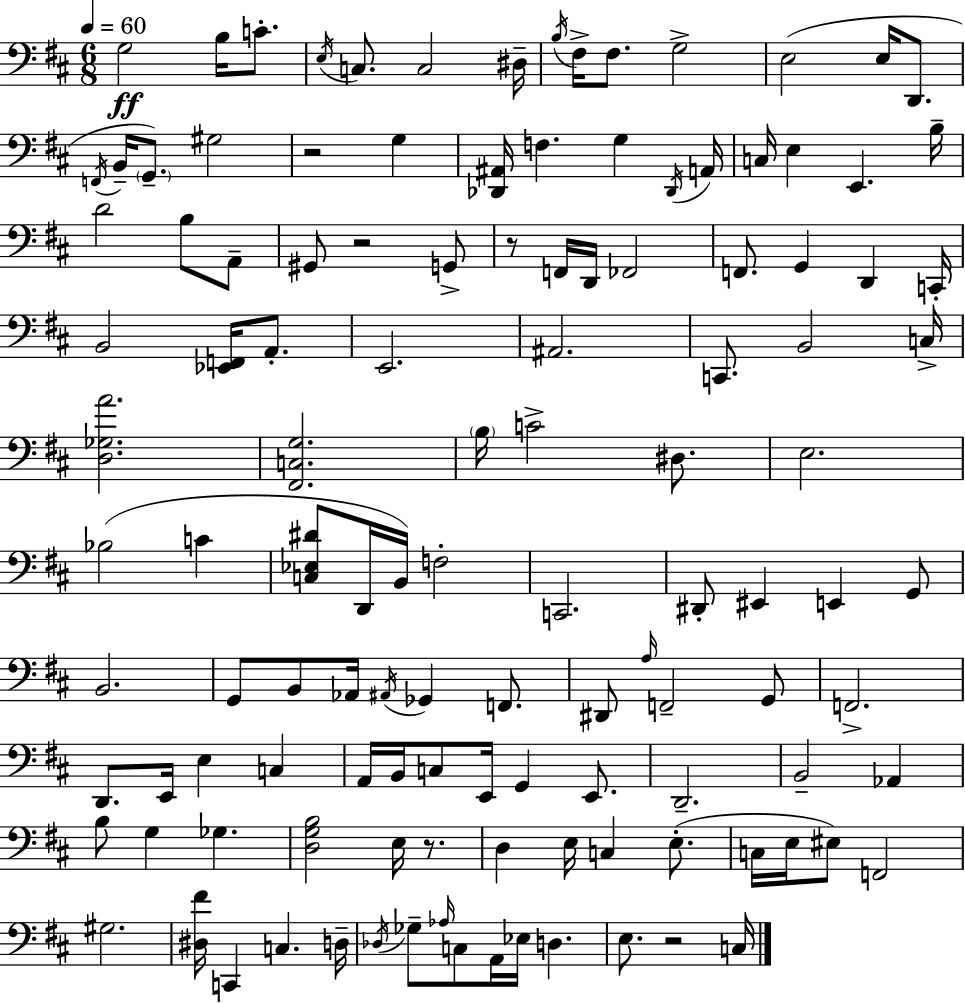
G3/h B3/s C4/e. {E3/s} C3/e. C3/h D#3/s {B3/s} F#3/s F#3/e. G3/h E3/h E3/s D2/e. {F2/s} B2/s G2/e. G#3/h R/h G3/q [Db2,A#2]/s F3/q. G3/q {Db2/s} A2/s C3/s E3/q E2/q. B3/s D4/h B3/e A2/e G#2/e R/h G2/e R/e F2/s D2/s Fb2/h F2/e. G2/q D2/q C2/s B2/h [Eb2,F2]/s A2/e. E2/h. A#2/h. C2/e. B2/h C3/s [D3,Gb3,A4]/h. [F#2,C3,G3]/h. B3/s C4/h D#3/e. E3/h. Bb3/h C4/q [C3,Eb3,D#4]/e D2/s B2/s F3/h C2/h. D#2/e E#2/q E2/q G2/e B2/h. G2/e B2/e Ab2/s {A#2/s} Gb2/q F2/e. D#2/e {A3/s} F2/h G2/e F2/h. D2/e. E2/s E3/q C3/q A2/s B2/s C3/e E2/s G2/q E2/e. D2/h. B2/h Ab2/q B3/e G3/q Gb3/q. [D3,G3,B3]/h E3/s R/e. D3/q E3/s C3/q E3/e. C3/s E3/s E#3/e F2/h G#3/h. [D#3,F#4]/s C2/q C3/q. D3/s {Db3/s} Gb3/e {Ab3/s} C3/e A2/s Eb3/s D3/q. E3/e. R/h C3/s